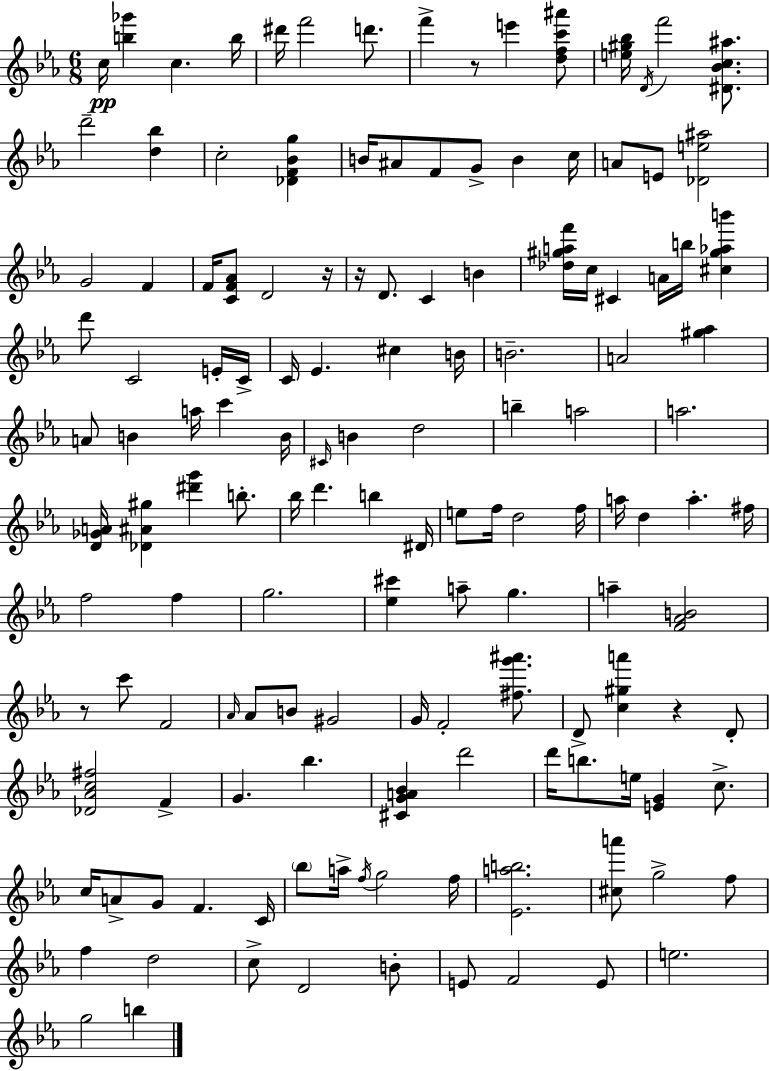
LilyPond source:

{
  \clef treble
  \numericTimeSignature
  \time 6/8
  \key ees \major
  c''16\pp <b'' ges'''>4 c''4. b''16 | dis'''16 f'''2 d'''8. | f'''4-> r8 e'''4 <d'' f'' c''' ais'''>8 | <e'' gis'' bes''>16 \acciaccatura { d'16 } f'''2 <dis' bes' c'' ais''>8. | \break d'''2-- <d'' bes''>4 | c''2-. <des' f' bes' g''>4 | b'16 ais'8 f'8 g'8-> b'4 c''16 | a'8 e'8 <des' e'' ais''>2 | \break g'2 f'4 | f'16 <c' f' aes'>8 d'2 r16 | r16 d'8. c'4 b'4 | <des'' gis'' a'' f'''>16 c''16 cis'4 a'16 b''16 <cis'' gis'' aes'' b'''>4 | \break d'''8 c'2 e'16-. c'16-> | c'16 ees'4. cis''4 b'16 | b'2.-- | a'2 <gis'' aes''>4 | \break a'8 b'4 a''16 c'''4 b'16 | \grace { cis'16 } b'4 d''2 | b''4-- a''2 | a''2. | \break <d' ges' a'>16 <des' ais' gis''>4 <dis''' g'''>4 b''8.-. | bes''16 d'''4. b''4 dis'16 | e''8 f''16 d''2 f''16 | a''16 d''4 a''4.-. fis''16 | \break f''2 f''4 | g''2. | <ees'' cis'''>4 a''8-- g''4. | a''4-- <f' aes' b'>2 | \break r8 c'''8 f'2 | \grace { aes'16 } aes'8 b'8 gis'2 | g'16 f'2-. <fis'' g''' ais'''>8. | d'8-> <c'' gis'' a'''>4 r4 d'8-. | \break <des' aes' c'' fis''>2 f'4-> | g'4. bes''4. | <cis' g' a' bes'>4 d'''2 | d'''16 b''8. e''16 <e' g'>4 c''8.-> | \break c''16 a'8-> g'8 f'4. c'16 | \parenthesize bes''8 a''16-> \acciaccatura { f''16 } g''2 f''16 | <ees' a'' b''>2. | <cis'' a'''>8 g''2-> f''8 | \break f''4 d''2 | c''8-> d'2 b'8-. | e'8 f'2 e'8 | e''2. | \break g''2 b''4 | \bar "|."
}